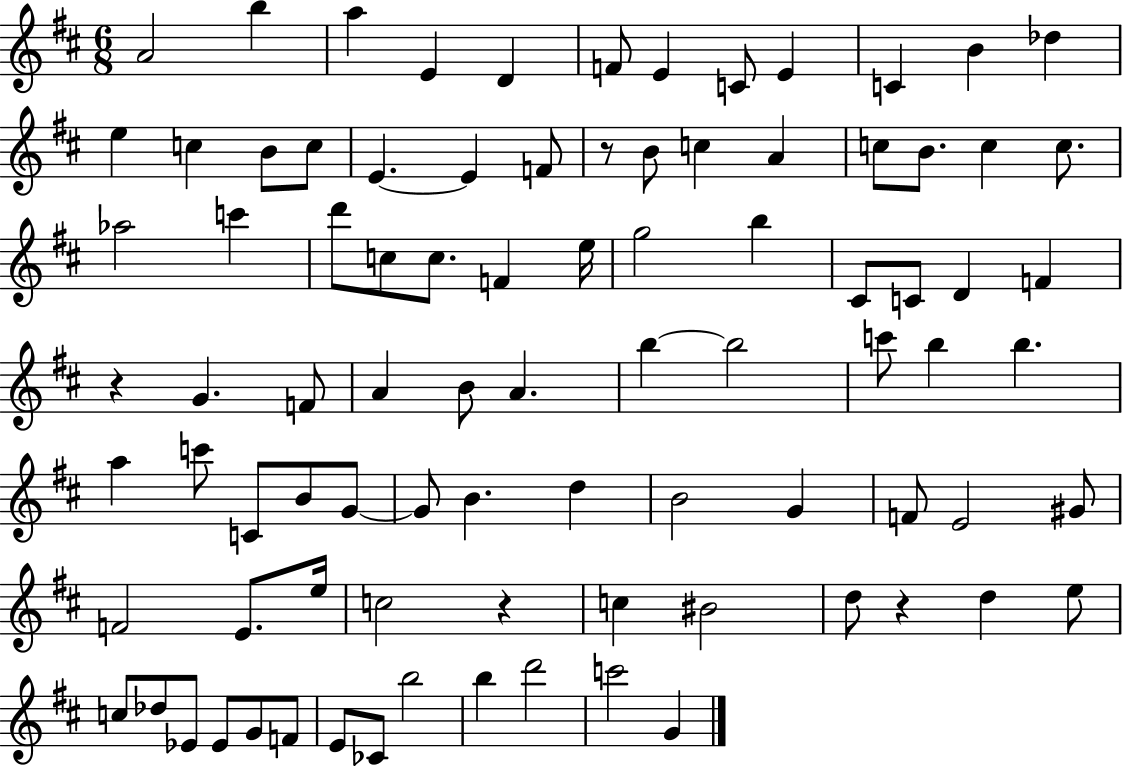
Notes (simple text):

A4/h B5/q A5/q E4/q D4/q F4/e E4/q C4/e E4/q C4/q B4/q Db5/q E5/q C5/q B4/e C5/e E4/q. E4/q F4/e R/e B4/e C5/q A4/q C5/e B4/e. C5/q C5/e. Ab5/h C6/q D6/e C5/e C5/e. F4/q E5/s G5/h B5/q C#4/e C4/e D4/q F4/q R/q G4/q. F4/e A4/q B4/e A4/q. B5/q B5/h C6/e B5/q B5/q. A5/q C6/e C4/e B4/e G4/e G4/e B4/q. D5/q B4/h G4/q F4/e E4/h G#4/e F4/h E4/e. E5/s C5/h R/q C5/q B#4/h D5/e R/q D5/q E5/e C5/e Db5/e Eb4/e Eb4/e G4/e F4/e E4/e Cb4/e B5/h B5/q D6/h C6/h G4/q